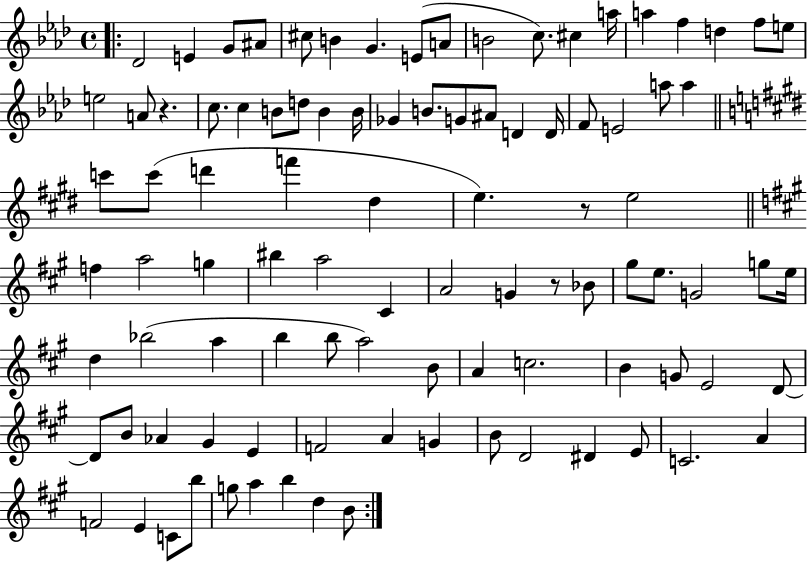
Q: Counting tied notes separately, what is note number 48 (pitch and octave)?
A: A5